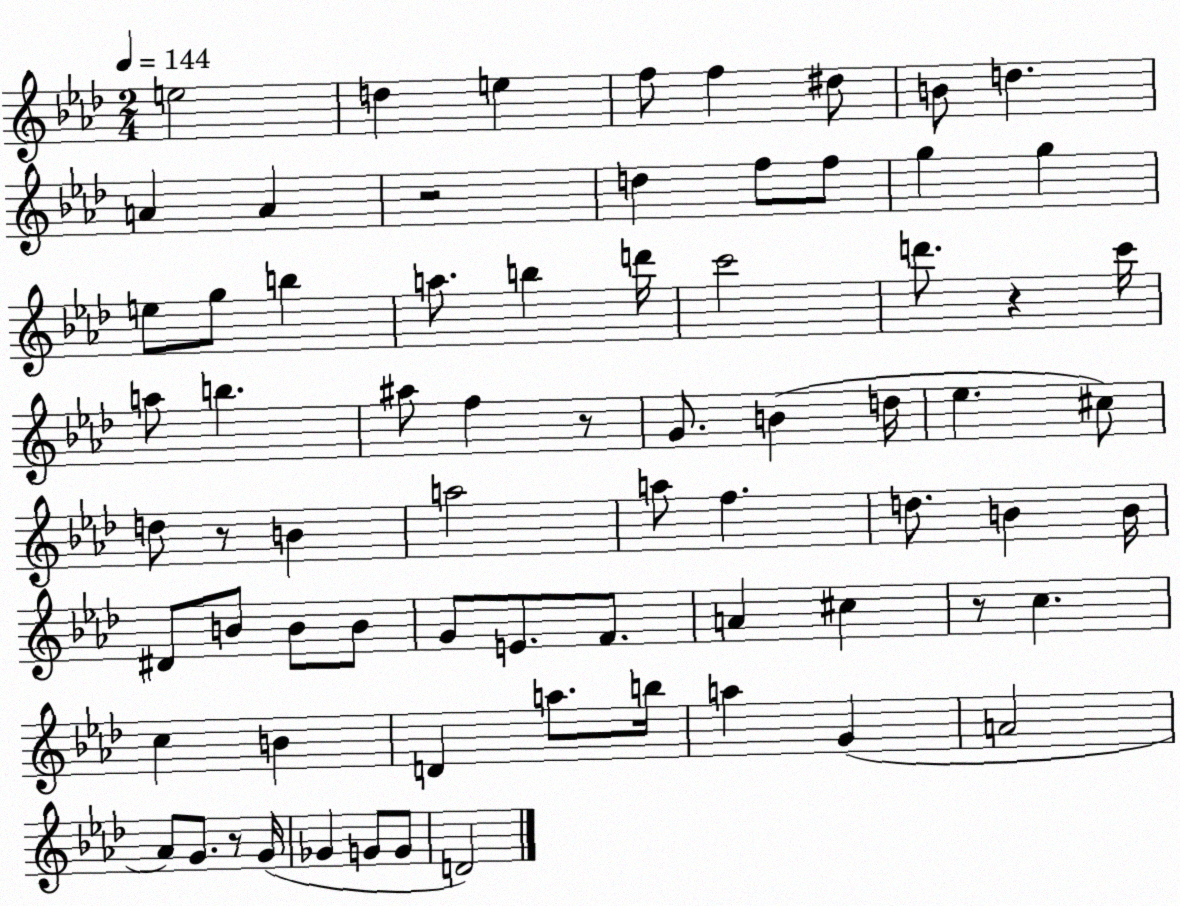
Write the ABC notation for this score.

X:1
T:
M:2/4
L:1/8
Q:1/4=144
K:Ab
=e4 | =d2 =e2 | f f2 ^d | =B =d3 |
=A2 =A2 | z4 | =d2 f f | g2 g2 |
=e g =b2 | =a3/2 =b2 =d'/2 | c'4 | =d'3/2 z2 c'/2 |
=a =b3 | ^a f2 z | G3/2 (=B2 =d/2 | e3 ^c) |
=d z =B2 | =a4 | =a f3 | =d3/2 =B2 =B/2 |
^D =B =B =B | G =E3/2 F3/2 | =A2 ^c2 | z c3 |
c2 =B2 | =D2 =a3/2 =b/2 | =a2 (G2 | =A4 |
A) G3/2 z (G/2 | _G2 =G =G | =D4) |]